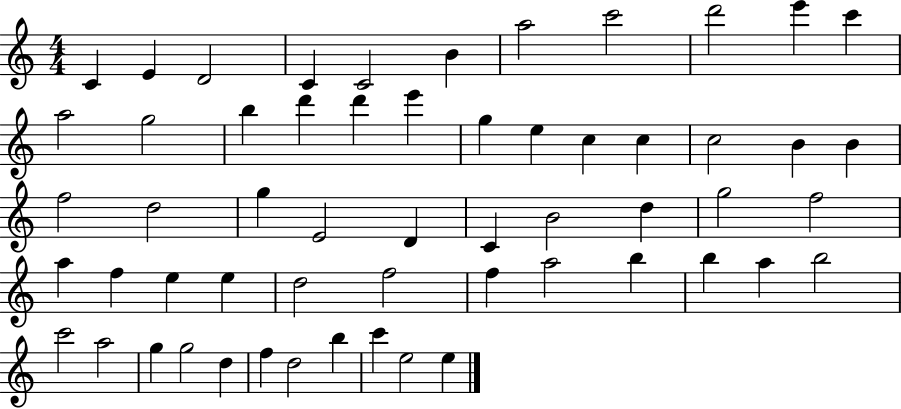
X:1
T:
M:4/4
L:1/8
K:C
C2 E2 D4 | C2 C4 B2 | a4 c'4 | d'4 e'2 c'2 |
a4 g4 | b2 d'2 d'2 e'2 | g2 e2 c2 c2 | c4 B2 B2 |
f4 d4 | g2 E4 D2 | C2 B4 d2 | g4 f4 |
a2 f2 e2 e2 | d4 f4 | f2 a4 b2 | b2 a2 b4 |
c'4 a4 | g2 g4 d2 | f2 d4 b2 | c'2 e4 e2 |]